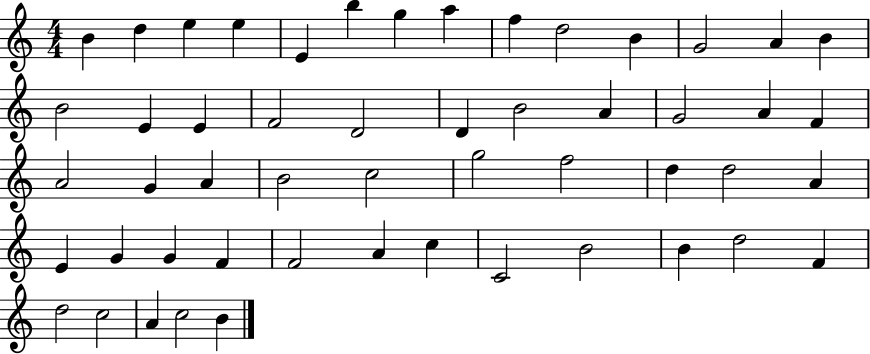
{
  \clef treble
  \numericTimeSignature
  \time 4/4
  \key c \major
  b'4 d''4 e''4 e''4 | e'4 b''4 g''4 a''4 | f''4 d''2 b'4 | g'2 a'4 b'4 | \break b'2 e'4 e'4 | f'2 d'2 | d'4 b'2 a'4 | g'2 a'4 f'4 | \break a'2 g'4 a'4 | b'2 c''2 | g''2 f''2 | d''4 d''2 a'4 | \break e'4 g'4 g'4 f'4 | f'2 a'4 c''4 | c'2 b'2 | b'4 d''2 f'4 | \break d''2 c''2 | a'4 c''2 b'4 | \bar "|."
}